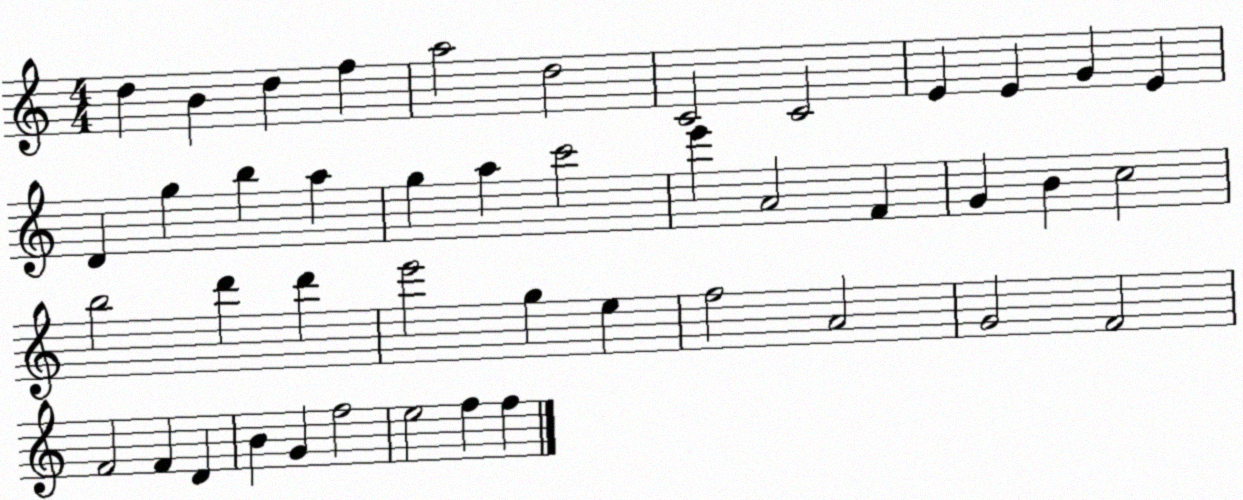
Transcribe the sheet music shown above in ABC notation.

X:1
T:
M:4/4
L:1/8
K:C
d2 B2 d2 f2 | a4 d4 | C4 C4 | E2 E2 G2 E2 |
D2 g2 b2 a2 | g2 a2 c'4 | e'2 A4 F2 | G2 B2 c4 |
b4 d'2 d'2 | e'4 g2 e2 | f4 A4 | G4 F4 |
F4 F2 D2 | B2 G2 f4 | e4 f2 f2 |]